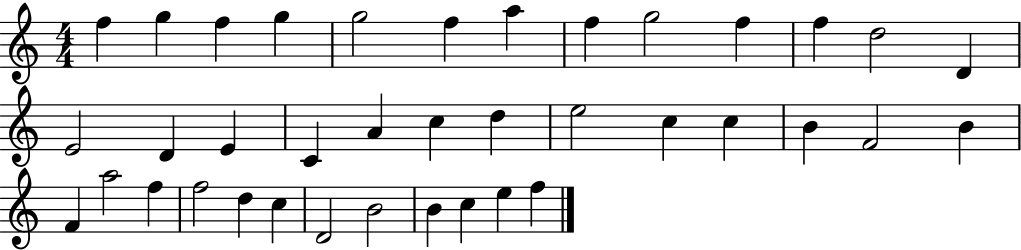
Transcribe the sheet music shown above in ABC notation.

X:1
T:
M:4/4
L:1/8
K:C
f2 g2 f2 g2 | g4 f2 a2 | f2 g4 f2 | f2 d4 D2 |
E4 D2 E2 | C2 A2 c2 d2 | e4 c2 c2 | B2 F4 B2 |
F2 a4 f2 | f4 d2 c2 | D4 B4 | B2 c2 e2 f2 |]